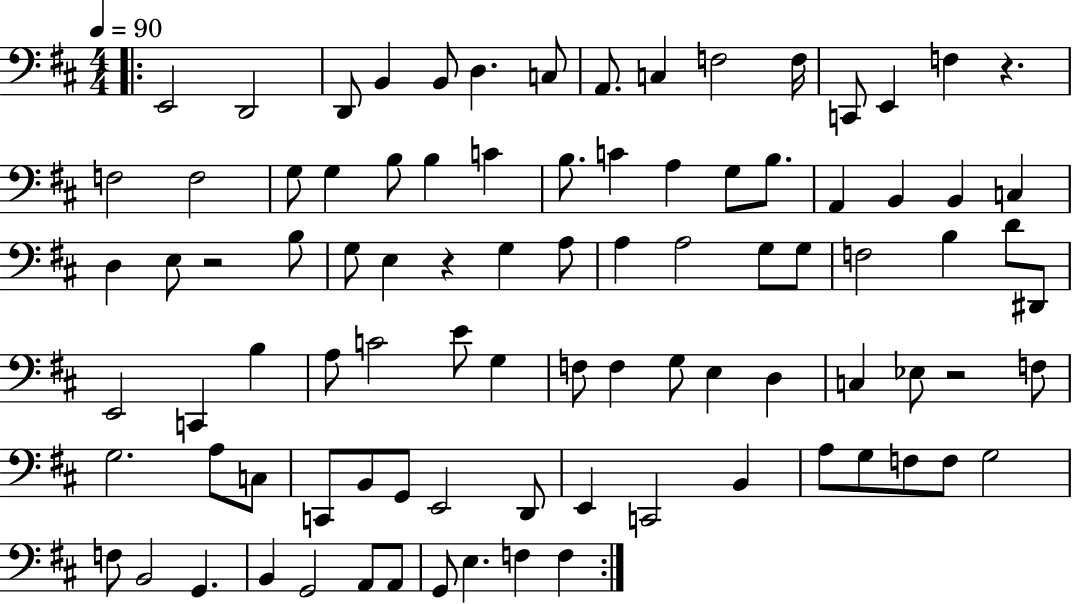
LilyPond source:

{
  \clef bass
  \numericTimeSignature
  \time 4/4
  \key d \major
  \tempo 4 = 90
  \repeat volta 2 { \bar ".|:" e,2 d,2 | d,8 b,4 b,8 d4. c8 | a,8. c4 f2 f16 | c,8 e,4 f4 r4. | \break f2 f2 | g8 g4 b8 b4 c'4 | b8. c'4 a4 g8 b8. | a,4 b,4 b,4 c4 | \break d4 e8 r2 b8 | g8 e4 r4 g4 a8 | a4 a2 g8 g8 | f2 b4 d'8 dis,8 | \break e,2 c,4 b4 | a8 c'2 e'8 g4 | f8 f4 g8 e4 d4 | c4 ees8 r2 f8 | \break g2. a8 c8 | c,8 b,8 g,8 e,2 d,8 | e,4 c,2 b,4 | a8 g8 f8 f8 g2 | \break f8 b,2 g,4. | b,4 g,2 a,8 a,8 | g,8 e4. f4 f4 | }
}